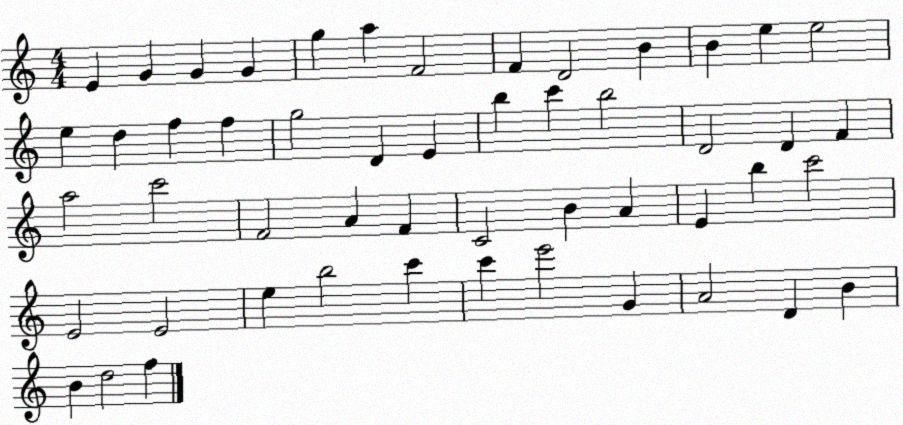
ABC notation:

X:1
T:
M:4/4
L:1/8
K:C
E2 G2 G2 G2 | g2 a2 F4 | F2 D4 B2 | B2 e2 e4 |
e2 d2 f2 f2 | g4 D2 E2 | b2 c'2 b4 | D4 D2 F2 |
a4 c'4 | F4 A2 F2 | C4 B2 A2 | E2 b2 c'4 |
E4 E4 | e2 b4 c'2 | c'2 e'4 G2 | A4 D2 B2 |
B2 d4 f2 |]